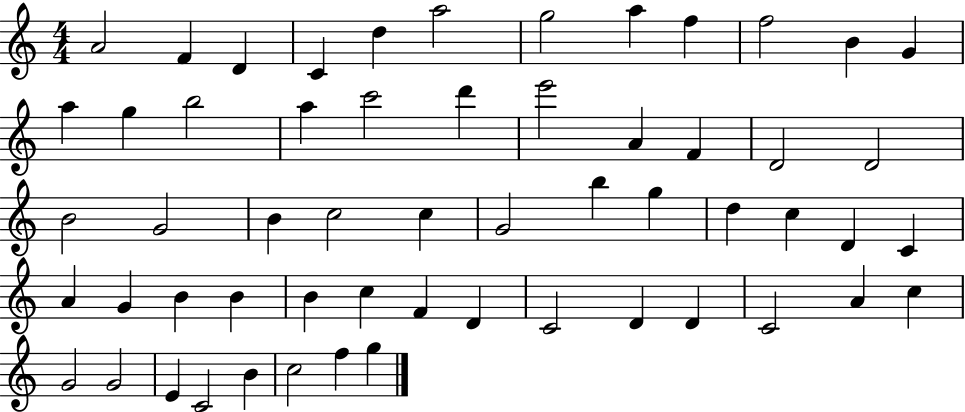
{
  \clef treble
  \numericTimeSignature
  \time 4/4
  \key c \major
  a'2 f'4 d'4 | c'4 d''4 a''2 | g''2 a''4 f''4 | f''2 b'4 g'4 | \break a''4 g''4 b''2 | a''4 c'''2 d'''4 | e'''2 a'4 f'4 | d'2 d'2 | \break b'2 g'2 | b'4 c''2 c''4 | g'2 b''4 g''4 | d''4 c''4 d'4 c'4 | \break a'4 g'4 b'4 b'4 | b'4 c''4 f'4 d'4 | c'2 d'4 d'4 | c'2 a'4 c''4 | \break g'2 g'2 | e'4 c'2 b'4 | c''2 f''4 g''4 | \bar "|."
}